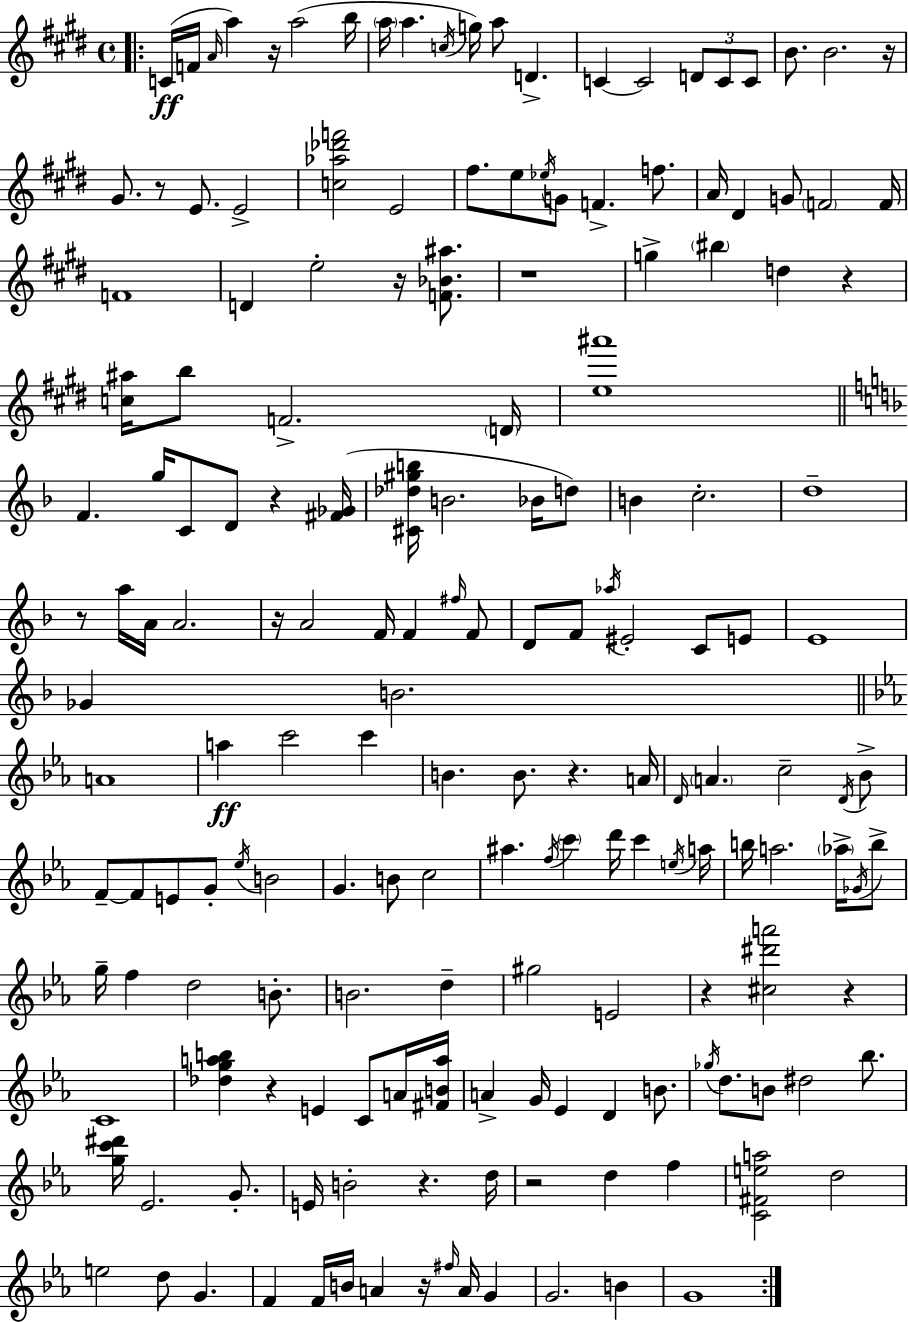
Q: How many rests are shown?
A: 16